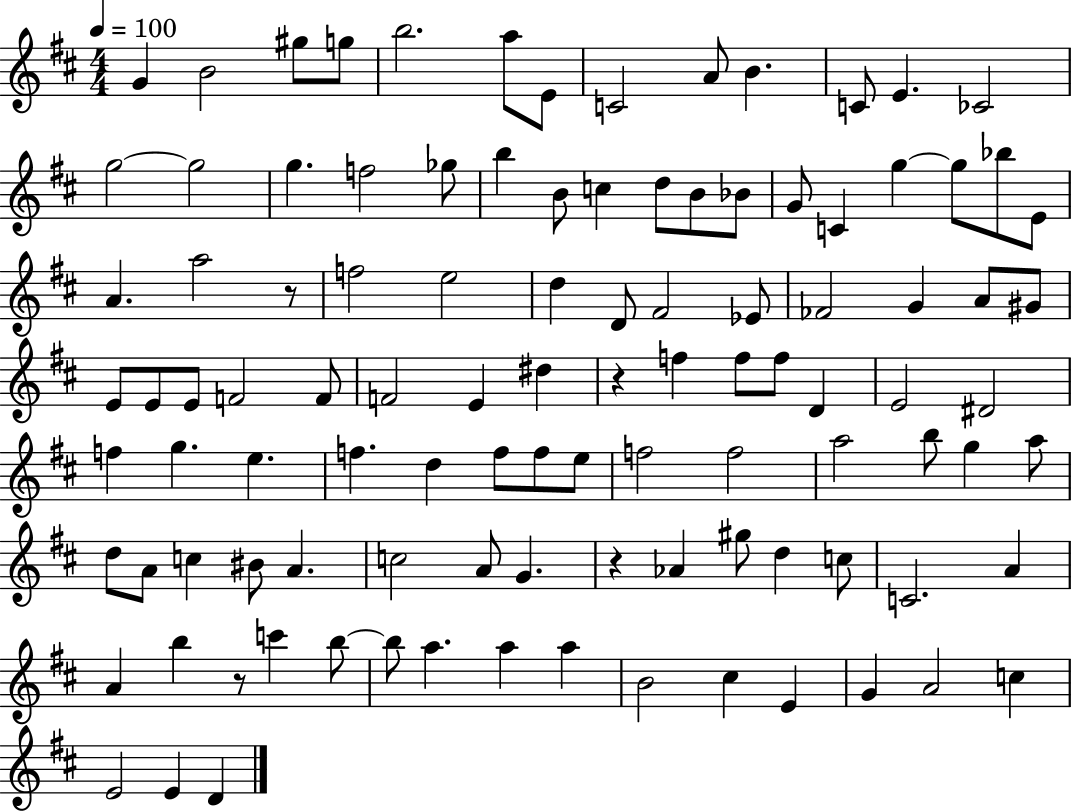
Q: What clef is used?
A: treble